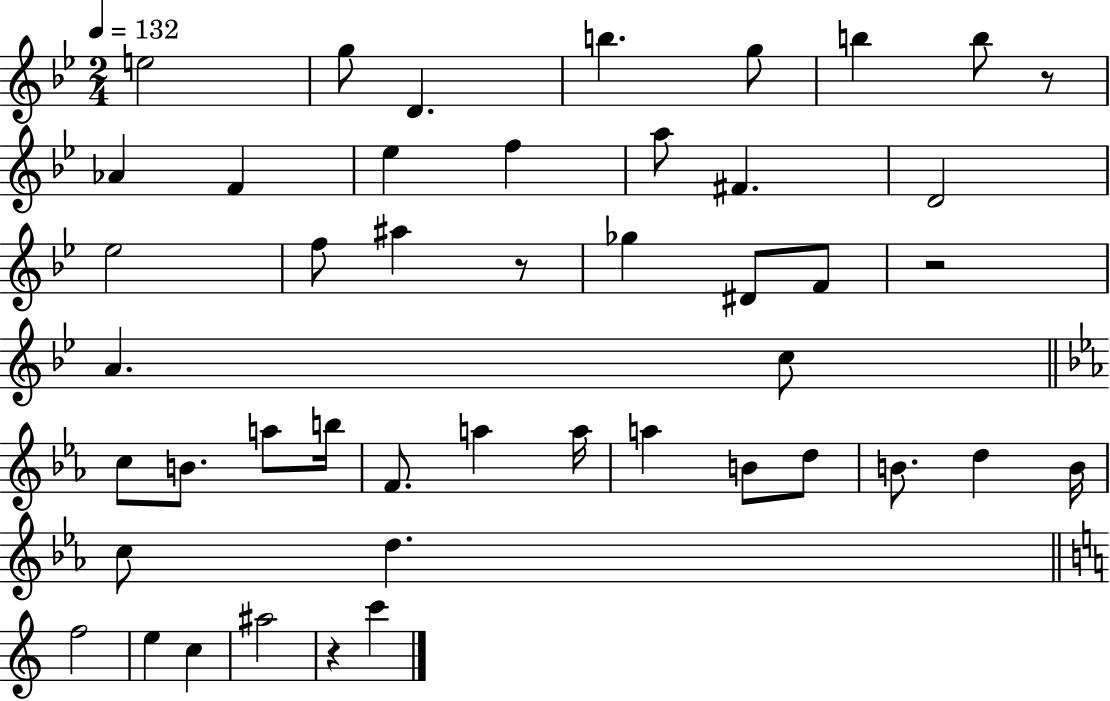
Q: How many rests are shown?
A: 4